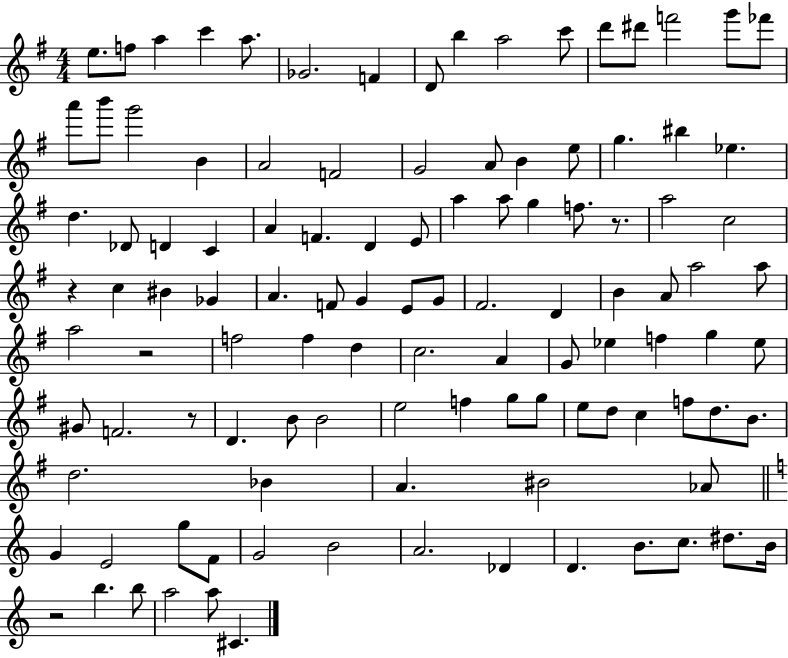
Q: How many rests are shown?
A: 5